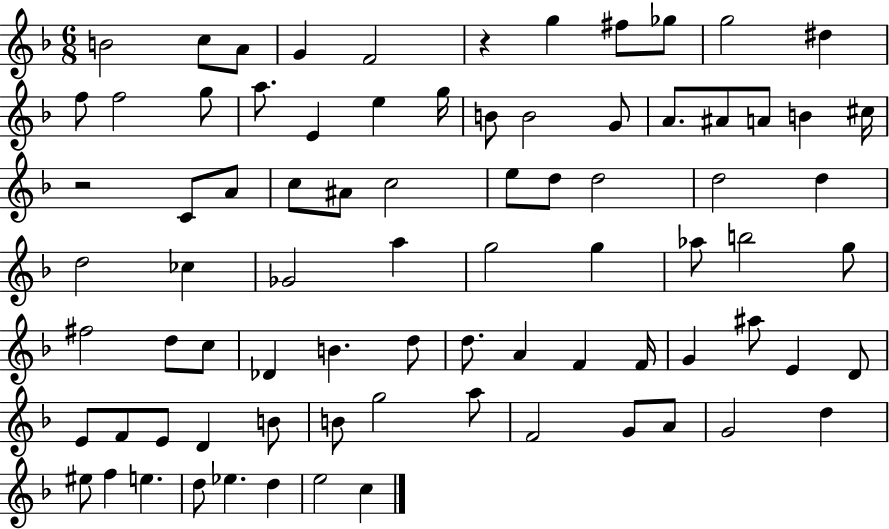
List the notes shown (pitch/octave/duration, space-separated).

B4/h C5/e A4/e G4/q F4/h R/q G5/q F#5/e Gb5/e G5/h D#5/q F5/e F5/h G5/e A5/e. E4/q E5/q G5/s B4/e B4/h G4/e A4/e. A#4/e A4/e B4/q C#5/s R/h C4/e A4/e C5/e A#4/e C5/h E5/e D5/e D5/h D5/h D5/q D5/h Cb5/q Gb4/h A5/q G5/h G5/q Ab5/e B5/h G5/e F#5/h D5/e C5/e Db4/q B4/q. D5/e D5/e. A4/q F4/q F4/s G4/q A#5/e E4/q D4/e E4/e F4/e E4/e D4/q B4/e B4/e G5/h A5/e F4/h G4/e A4/e G4/h D5/q E#5/e F5/q E5/q. D5/e Eb5/q. D5/q E5/h C5/q